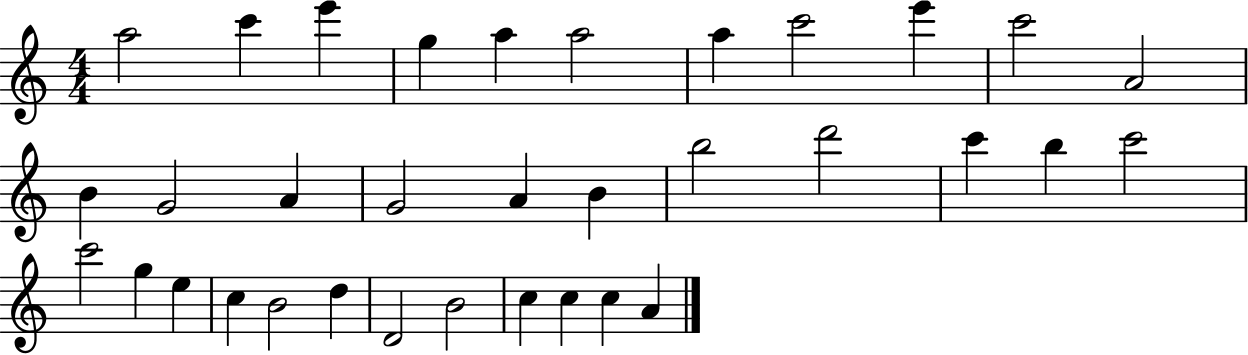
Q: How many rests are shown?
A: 0